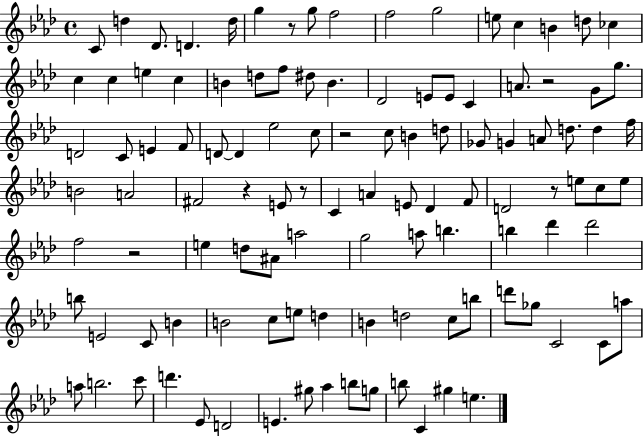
{
  \clef treble
  \time 4/4
  \defaultTimeSignature
  \key aes \major
  c'8 d''4 des'8. d'4. d''16 | g''4 r8 g''8 f''2 | f''2 g''2 | e''8 c''4 b'4 d''8 ces''4 | \break c''4 c''4 e''4 c''4 | b'4 d''8 f''8 dis''8 b'4. | des'2 e'8 e'8 c'4 | a'8. r2 g'8 g''8. | \break d'2 c'8 e'4 f'8 | d'8~ d'4 ees''2 c''8 | r2 c''8 b'4 d''8 | ges'8 g'4 a'8 d''8. d''4 f''16 | \break b'2 a'2 | fis'2 r4 e'8 r8 | c'4 a'4 e'8 des'4 f'8 | d'2 r8 e''8 c''8 e''8 | \break f''2 r2 | e''4 d''8 ais'8 a''2 | g''2 a''8 b''4. | b''4 des'''4 des'''2 | \break b''8 e'2 c'8 b'4 | b'2 c''8 e''8 d''4 | b'4 d''2 c''8 b''8 | d'''8 ges''8 c'2 c'8 a''8 | \break a''8 b''2. c'''8 | d'''4. ees'8 d'2 | e'4. gis''8 aes''4 b''8 g''8 | b''8 c'4 gis''4 e''4. | \break \bar "|."
}